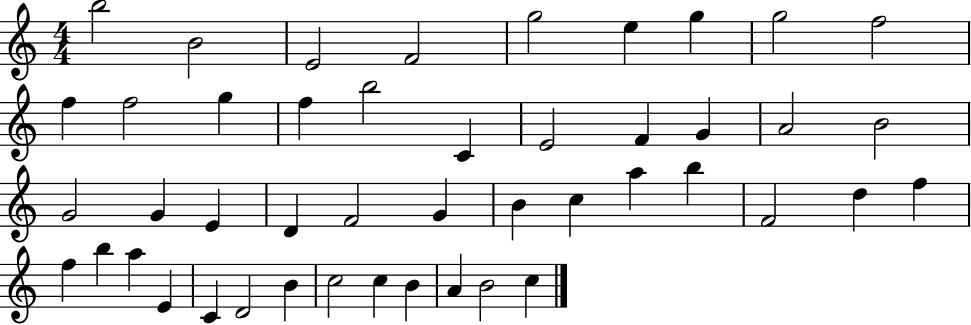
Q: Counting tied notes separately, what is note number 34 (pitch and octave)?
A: F5